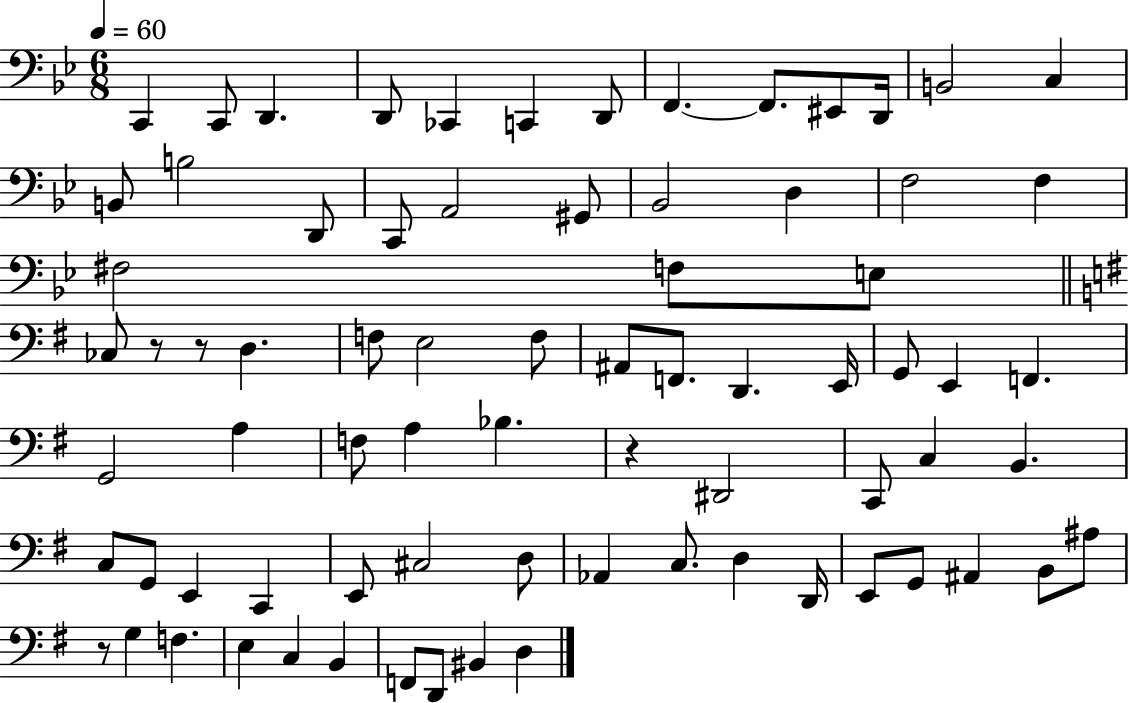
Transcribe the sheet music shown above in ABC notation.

X:1
T:
M:6/8
L:1/8
Q:1/4=60
K:Bb clef=bass
C,,2 C,, D,,3 | D,, _C,,2 =C,,2 D,, | F,,3- F,,3/2 ^E,, D,,/2 | =B,,4 C,2 |
=B,, =B,4 D,, | C,, A,,4 ^G,, | B,,4 D,2 | F,4 F,2 |
^F,4 =F, =E, ||
K:Em clef=bass
_C, z z D,3 | =F, E,4 =F, | ^A,, =F,,3/2 D,,3 E,,/2 | G,, E,,2 =F,,3 |
G,,4 A,2 | =F, A,2 _B,3 | z2 ^D,,4 | C,, C,2 B,,3 |
C, G,, E,,2 C,,2 | E,, ^C,4 D, | _A,,2 C,3/2 D,2 D,,/2 | E,, G,, ^A,,2 B,, ^A, |
z G,2 =F,3 | E,2 C,2 B,,2 | =F,, D,, ^B,,2 D,2 |]